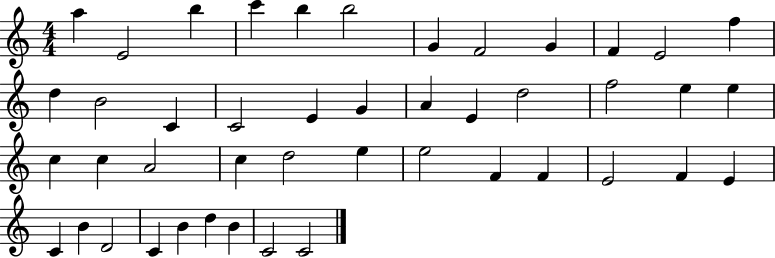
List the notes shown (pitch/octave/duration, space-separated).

A5/q E4/h B5/q C6/q B5/q B5/h G4/q F4/h G4/q F4/q E4/h F5/q D5/q B4/h C4/q C4/h E4/q G4/q A4/q E4/q D5/h F5/h E5/q E5/q C5/q C5/q A4/h C5/q D5/h E5/q E5/h F4/q F4/q E4/h F4/q E4/q C4/q B4/q D4/h C4/q B4/q D5/q B4/q C4/h C4/h